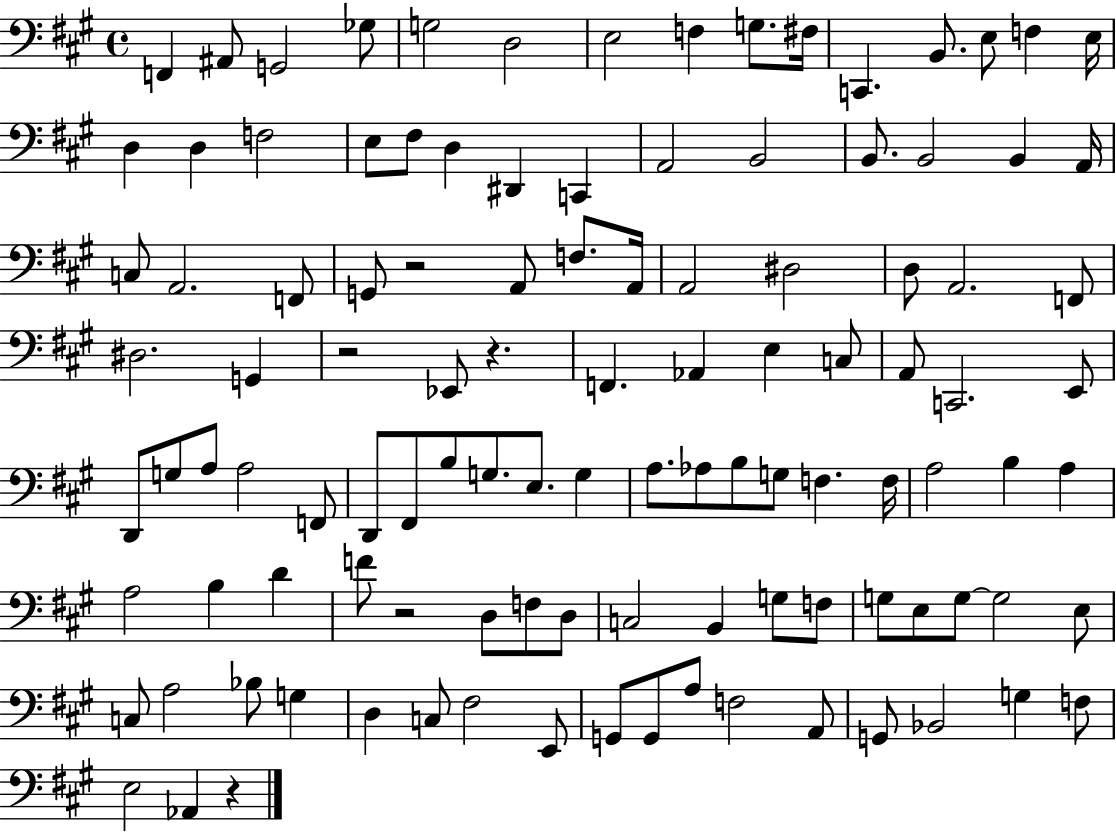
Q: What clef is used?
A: bass